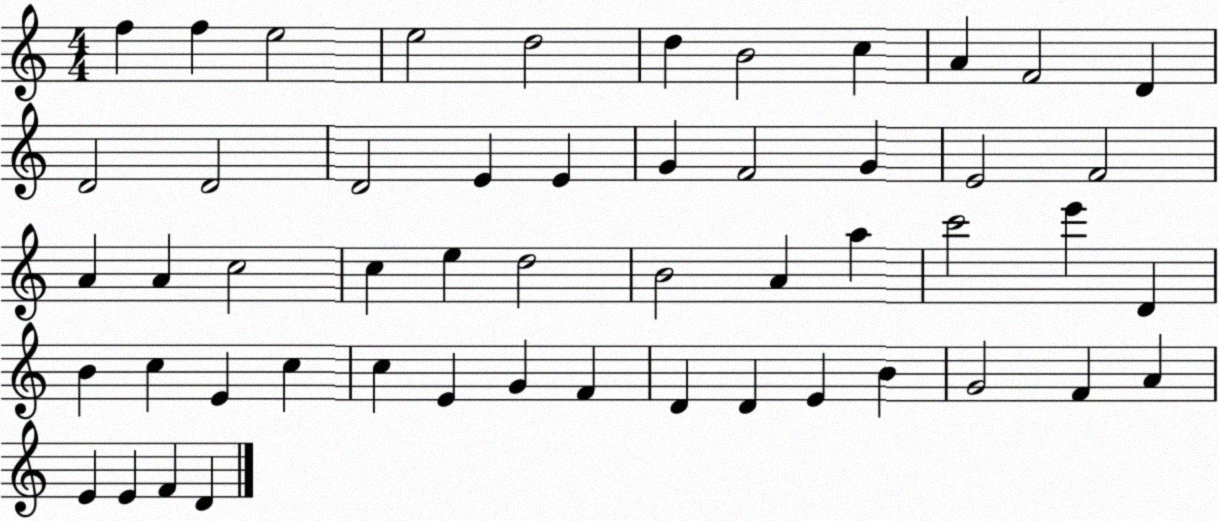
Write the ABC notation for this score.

X:1
T:
M:4/4
L:1/8
K:C
f2 f2 e4 | e4 d4 | d2 B4 c2 | A2 F4 D2 |
D4 D4 | D4 E2 E2 | G2 F4 G2 | E4 F4 |
A2 A2 c4 | c2 e2 d4 | B4 A2 a2 | c'4 e'2 D2 |
B2 c2 E2 c2 | c2 E2 G2 F2 | D2 D2 E2 B2 | G4 F2 A2 |
E2 E2 F2 D2 |]